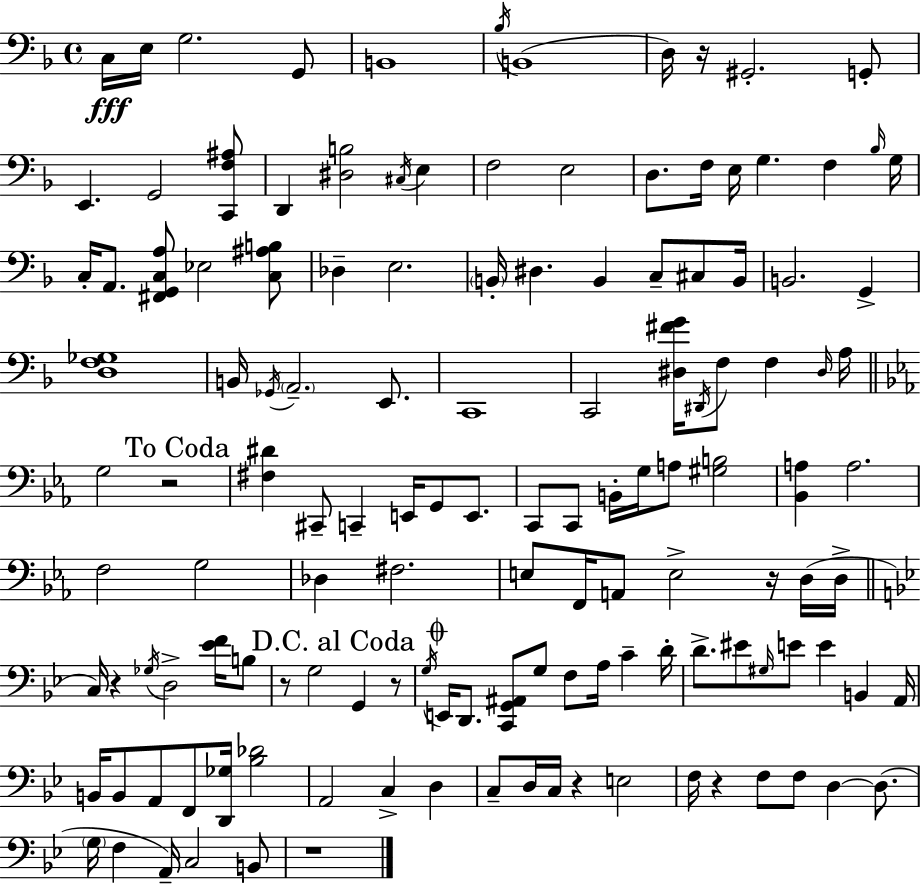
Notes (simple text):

C3/s E3/s G3/h. G2/e B2/w {Bb3/s} B2/w D3/s R/s G#2/h. G2/e E2/q. G2/h [C2,F3,A#3]/e D2/q [D#3,B3]/h {C#3/s} E3/q F3/h E3/h D3/e. F3/s E3/s G3/q. F3/q {Bb3/s} G3/s C3/s A2/e. [F#2,G2,C3,A3]/e Eb3/h [C3,A#3,B3]/e Db3/q E3/h. B2/s D#3/q. B2/q C3/e C#3/e B2/s B2/h. G2/q [D3,F3,Gb3]/w B2/s {Gb2/s} A2/h. E2/e. C2/w C2/h [D#3,F#4,G4]/s {D#2/s} F3/e F3/q {D#3/s} A3/s G3/h R/h [F#3,D#4]/q C#2/e C2/q E2/s G2/e E2/e. C2/e C2/e B2/s G3/s A3/e [G#3,B3]/h [Bb2,A3]/q A3/h. F3/h G3/h Db3/q F#3/h. E3/e F2/s A2/e E3/h R/s D3/s D3/s C3/s R/q {Gb3/s} D3/h [Eb4,F4]/s B3/e R/e G3/h G2/q R/e {G3/s} E2/s D2/e. [C2,G2,A#2]/e G3/e F3/e A3/s C4/q D4/s D4/e. E#4/e {G#3/s} E4/e E4/q B2/q A2/s B2/s B2/e A2/e F2/e [D2,Gb3]/s [Bb3,Db4]/h A2/h C3/q D3/q C3/e D3/s C3/s R/q E3/h F3/s R/q F3/e F3/e D3/q D3/e. G3/s F3/q A2/s C3/h B2/e R/w